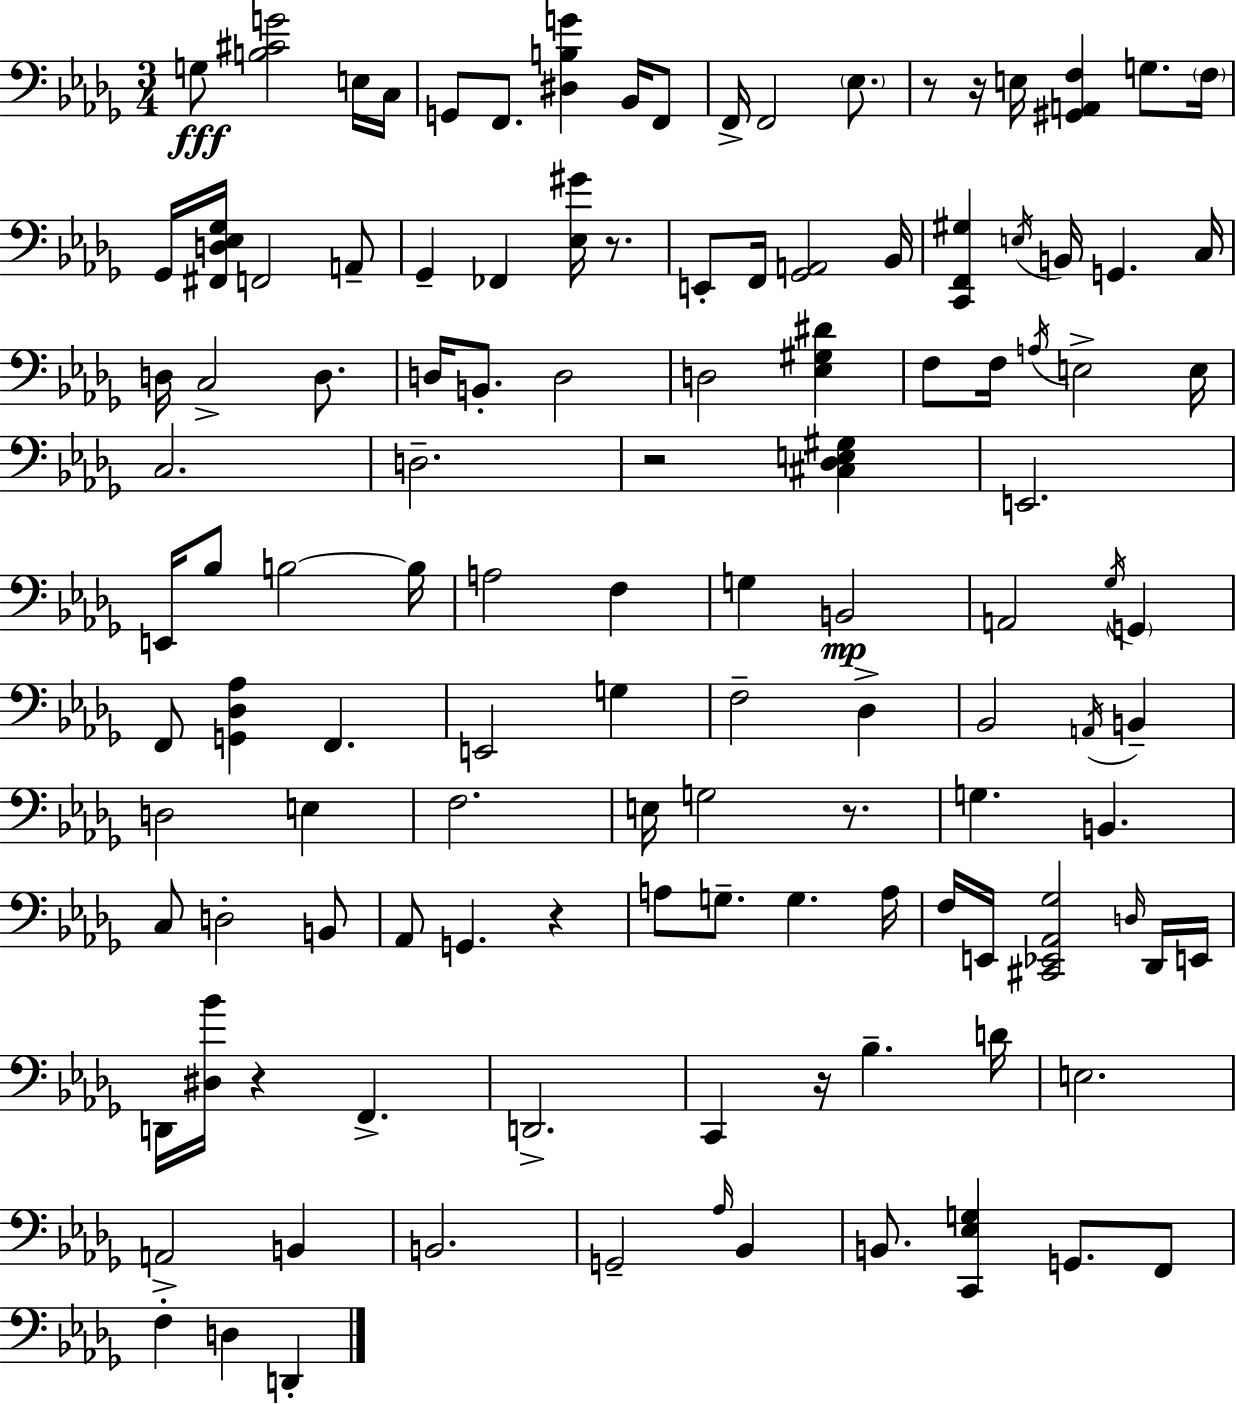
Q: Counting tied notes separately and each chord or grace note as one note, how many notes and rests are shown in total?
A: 121